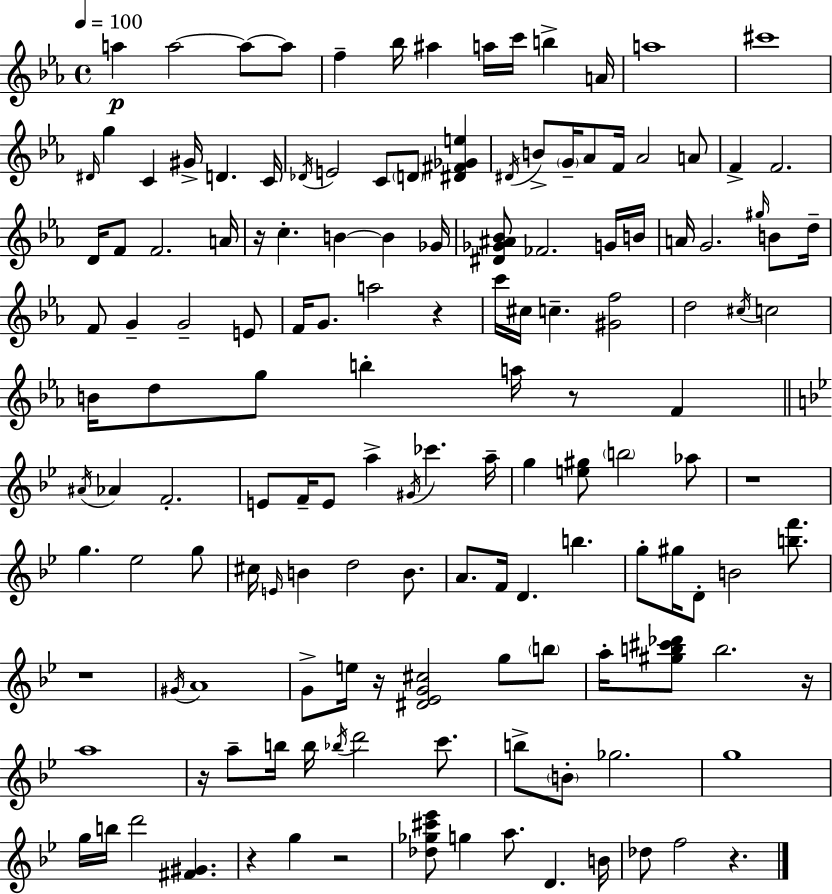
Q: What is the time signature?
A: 4/4